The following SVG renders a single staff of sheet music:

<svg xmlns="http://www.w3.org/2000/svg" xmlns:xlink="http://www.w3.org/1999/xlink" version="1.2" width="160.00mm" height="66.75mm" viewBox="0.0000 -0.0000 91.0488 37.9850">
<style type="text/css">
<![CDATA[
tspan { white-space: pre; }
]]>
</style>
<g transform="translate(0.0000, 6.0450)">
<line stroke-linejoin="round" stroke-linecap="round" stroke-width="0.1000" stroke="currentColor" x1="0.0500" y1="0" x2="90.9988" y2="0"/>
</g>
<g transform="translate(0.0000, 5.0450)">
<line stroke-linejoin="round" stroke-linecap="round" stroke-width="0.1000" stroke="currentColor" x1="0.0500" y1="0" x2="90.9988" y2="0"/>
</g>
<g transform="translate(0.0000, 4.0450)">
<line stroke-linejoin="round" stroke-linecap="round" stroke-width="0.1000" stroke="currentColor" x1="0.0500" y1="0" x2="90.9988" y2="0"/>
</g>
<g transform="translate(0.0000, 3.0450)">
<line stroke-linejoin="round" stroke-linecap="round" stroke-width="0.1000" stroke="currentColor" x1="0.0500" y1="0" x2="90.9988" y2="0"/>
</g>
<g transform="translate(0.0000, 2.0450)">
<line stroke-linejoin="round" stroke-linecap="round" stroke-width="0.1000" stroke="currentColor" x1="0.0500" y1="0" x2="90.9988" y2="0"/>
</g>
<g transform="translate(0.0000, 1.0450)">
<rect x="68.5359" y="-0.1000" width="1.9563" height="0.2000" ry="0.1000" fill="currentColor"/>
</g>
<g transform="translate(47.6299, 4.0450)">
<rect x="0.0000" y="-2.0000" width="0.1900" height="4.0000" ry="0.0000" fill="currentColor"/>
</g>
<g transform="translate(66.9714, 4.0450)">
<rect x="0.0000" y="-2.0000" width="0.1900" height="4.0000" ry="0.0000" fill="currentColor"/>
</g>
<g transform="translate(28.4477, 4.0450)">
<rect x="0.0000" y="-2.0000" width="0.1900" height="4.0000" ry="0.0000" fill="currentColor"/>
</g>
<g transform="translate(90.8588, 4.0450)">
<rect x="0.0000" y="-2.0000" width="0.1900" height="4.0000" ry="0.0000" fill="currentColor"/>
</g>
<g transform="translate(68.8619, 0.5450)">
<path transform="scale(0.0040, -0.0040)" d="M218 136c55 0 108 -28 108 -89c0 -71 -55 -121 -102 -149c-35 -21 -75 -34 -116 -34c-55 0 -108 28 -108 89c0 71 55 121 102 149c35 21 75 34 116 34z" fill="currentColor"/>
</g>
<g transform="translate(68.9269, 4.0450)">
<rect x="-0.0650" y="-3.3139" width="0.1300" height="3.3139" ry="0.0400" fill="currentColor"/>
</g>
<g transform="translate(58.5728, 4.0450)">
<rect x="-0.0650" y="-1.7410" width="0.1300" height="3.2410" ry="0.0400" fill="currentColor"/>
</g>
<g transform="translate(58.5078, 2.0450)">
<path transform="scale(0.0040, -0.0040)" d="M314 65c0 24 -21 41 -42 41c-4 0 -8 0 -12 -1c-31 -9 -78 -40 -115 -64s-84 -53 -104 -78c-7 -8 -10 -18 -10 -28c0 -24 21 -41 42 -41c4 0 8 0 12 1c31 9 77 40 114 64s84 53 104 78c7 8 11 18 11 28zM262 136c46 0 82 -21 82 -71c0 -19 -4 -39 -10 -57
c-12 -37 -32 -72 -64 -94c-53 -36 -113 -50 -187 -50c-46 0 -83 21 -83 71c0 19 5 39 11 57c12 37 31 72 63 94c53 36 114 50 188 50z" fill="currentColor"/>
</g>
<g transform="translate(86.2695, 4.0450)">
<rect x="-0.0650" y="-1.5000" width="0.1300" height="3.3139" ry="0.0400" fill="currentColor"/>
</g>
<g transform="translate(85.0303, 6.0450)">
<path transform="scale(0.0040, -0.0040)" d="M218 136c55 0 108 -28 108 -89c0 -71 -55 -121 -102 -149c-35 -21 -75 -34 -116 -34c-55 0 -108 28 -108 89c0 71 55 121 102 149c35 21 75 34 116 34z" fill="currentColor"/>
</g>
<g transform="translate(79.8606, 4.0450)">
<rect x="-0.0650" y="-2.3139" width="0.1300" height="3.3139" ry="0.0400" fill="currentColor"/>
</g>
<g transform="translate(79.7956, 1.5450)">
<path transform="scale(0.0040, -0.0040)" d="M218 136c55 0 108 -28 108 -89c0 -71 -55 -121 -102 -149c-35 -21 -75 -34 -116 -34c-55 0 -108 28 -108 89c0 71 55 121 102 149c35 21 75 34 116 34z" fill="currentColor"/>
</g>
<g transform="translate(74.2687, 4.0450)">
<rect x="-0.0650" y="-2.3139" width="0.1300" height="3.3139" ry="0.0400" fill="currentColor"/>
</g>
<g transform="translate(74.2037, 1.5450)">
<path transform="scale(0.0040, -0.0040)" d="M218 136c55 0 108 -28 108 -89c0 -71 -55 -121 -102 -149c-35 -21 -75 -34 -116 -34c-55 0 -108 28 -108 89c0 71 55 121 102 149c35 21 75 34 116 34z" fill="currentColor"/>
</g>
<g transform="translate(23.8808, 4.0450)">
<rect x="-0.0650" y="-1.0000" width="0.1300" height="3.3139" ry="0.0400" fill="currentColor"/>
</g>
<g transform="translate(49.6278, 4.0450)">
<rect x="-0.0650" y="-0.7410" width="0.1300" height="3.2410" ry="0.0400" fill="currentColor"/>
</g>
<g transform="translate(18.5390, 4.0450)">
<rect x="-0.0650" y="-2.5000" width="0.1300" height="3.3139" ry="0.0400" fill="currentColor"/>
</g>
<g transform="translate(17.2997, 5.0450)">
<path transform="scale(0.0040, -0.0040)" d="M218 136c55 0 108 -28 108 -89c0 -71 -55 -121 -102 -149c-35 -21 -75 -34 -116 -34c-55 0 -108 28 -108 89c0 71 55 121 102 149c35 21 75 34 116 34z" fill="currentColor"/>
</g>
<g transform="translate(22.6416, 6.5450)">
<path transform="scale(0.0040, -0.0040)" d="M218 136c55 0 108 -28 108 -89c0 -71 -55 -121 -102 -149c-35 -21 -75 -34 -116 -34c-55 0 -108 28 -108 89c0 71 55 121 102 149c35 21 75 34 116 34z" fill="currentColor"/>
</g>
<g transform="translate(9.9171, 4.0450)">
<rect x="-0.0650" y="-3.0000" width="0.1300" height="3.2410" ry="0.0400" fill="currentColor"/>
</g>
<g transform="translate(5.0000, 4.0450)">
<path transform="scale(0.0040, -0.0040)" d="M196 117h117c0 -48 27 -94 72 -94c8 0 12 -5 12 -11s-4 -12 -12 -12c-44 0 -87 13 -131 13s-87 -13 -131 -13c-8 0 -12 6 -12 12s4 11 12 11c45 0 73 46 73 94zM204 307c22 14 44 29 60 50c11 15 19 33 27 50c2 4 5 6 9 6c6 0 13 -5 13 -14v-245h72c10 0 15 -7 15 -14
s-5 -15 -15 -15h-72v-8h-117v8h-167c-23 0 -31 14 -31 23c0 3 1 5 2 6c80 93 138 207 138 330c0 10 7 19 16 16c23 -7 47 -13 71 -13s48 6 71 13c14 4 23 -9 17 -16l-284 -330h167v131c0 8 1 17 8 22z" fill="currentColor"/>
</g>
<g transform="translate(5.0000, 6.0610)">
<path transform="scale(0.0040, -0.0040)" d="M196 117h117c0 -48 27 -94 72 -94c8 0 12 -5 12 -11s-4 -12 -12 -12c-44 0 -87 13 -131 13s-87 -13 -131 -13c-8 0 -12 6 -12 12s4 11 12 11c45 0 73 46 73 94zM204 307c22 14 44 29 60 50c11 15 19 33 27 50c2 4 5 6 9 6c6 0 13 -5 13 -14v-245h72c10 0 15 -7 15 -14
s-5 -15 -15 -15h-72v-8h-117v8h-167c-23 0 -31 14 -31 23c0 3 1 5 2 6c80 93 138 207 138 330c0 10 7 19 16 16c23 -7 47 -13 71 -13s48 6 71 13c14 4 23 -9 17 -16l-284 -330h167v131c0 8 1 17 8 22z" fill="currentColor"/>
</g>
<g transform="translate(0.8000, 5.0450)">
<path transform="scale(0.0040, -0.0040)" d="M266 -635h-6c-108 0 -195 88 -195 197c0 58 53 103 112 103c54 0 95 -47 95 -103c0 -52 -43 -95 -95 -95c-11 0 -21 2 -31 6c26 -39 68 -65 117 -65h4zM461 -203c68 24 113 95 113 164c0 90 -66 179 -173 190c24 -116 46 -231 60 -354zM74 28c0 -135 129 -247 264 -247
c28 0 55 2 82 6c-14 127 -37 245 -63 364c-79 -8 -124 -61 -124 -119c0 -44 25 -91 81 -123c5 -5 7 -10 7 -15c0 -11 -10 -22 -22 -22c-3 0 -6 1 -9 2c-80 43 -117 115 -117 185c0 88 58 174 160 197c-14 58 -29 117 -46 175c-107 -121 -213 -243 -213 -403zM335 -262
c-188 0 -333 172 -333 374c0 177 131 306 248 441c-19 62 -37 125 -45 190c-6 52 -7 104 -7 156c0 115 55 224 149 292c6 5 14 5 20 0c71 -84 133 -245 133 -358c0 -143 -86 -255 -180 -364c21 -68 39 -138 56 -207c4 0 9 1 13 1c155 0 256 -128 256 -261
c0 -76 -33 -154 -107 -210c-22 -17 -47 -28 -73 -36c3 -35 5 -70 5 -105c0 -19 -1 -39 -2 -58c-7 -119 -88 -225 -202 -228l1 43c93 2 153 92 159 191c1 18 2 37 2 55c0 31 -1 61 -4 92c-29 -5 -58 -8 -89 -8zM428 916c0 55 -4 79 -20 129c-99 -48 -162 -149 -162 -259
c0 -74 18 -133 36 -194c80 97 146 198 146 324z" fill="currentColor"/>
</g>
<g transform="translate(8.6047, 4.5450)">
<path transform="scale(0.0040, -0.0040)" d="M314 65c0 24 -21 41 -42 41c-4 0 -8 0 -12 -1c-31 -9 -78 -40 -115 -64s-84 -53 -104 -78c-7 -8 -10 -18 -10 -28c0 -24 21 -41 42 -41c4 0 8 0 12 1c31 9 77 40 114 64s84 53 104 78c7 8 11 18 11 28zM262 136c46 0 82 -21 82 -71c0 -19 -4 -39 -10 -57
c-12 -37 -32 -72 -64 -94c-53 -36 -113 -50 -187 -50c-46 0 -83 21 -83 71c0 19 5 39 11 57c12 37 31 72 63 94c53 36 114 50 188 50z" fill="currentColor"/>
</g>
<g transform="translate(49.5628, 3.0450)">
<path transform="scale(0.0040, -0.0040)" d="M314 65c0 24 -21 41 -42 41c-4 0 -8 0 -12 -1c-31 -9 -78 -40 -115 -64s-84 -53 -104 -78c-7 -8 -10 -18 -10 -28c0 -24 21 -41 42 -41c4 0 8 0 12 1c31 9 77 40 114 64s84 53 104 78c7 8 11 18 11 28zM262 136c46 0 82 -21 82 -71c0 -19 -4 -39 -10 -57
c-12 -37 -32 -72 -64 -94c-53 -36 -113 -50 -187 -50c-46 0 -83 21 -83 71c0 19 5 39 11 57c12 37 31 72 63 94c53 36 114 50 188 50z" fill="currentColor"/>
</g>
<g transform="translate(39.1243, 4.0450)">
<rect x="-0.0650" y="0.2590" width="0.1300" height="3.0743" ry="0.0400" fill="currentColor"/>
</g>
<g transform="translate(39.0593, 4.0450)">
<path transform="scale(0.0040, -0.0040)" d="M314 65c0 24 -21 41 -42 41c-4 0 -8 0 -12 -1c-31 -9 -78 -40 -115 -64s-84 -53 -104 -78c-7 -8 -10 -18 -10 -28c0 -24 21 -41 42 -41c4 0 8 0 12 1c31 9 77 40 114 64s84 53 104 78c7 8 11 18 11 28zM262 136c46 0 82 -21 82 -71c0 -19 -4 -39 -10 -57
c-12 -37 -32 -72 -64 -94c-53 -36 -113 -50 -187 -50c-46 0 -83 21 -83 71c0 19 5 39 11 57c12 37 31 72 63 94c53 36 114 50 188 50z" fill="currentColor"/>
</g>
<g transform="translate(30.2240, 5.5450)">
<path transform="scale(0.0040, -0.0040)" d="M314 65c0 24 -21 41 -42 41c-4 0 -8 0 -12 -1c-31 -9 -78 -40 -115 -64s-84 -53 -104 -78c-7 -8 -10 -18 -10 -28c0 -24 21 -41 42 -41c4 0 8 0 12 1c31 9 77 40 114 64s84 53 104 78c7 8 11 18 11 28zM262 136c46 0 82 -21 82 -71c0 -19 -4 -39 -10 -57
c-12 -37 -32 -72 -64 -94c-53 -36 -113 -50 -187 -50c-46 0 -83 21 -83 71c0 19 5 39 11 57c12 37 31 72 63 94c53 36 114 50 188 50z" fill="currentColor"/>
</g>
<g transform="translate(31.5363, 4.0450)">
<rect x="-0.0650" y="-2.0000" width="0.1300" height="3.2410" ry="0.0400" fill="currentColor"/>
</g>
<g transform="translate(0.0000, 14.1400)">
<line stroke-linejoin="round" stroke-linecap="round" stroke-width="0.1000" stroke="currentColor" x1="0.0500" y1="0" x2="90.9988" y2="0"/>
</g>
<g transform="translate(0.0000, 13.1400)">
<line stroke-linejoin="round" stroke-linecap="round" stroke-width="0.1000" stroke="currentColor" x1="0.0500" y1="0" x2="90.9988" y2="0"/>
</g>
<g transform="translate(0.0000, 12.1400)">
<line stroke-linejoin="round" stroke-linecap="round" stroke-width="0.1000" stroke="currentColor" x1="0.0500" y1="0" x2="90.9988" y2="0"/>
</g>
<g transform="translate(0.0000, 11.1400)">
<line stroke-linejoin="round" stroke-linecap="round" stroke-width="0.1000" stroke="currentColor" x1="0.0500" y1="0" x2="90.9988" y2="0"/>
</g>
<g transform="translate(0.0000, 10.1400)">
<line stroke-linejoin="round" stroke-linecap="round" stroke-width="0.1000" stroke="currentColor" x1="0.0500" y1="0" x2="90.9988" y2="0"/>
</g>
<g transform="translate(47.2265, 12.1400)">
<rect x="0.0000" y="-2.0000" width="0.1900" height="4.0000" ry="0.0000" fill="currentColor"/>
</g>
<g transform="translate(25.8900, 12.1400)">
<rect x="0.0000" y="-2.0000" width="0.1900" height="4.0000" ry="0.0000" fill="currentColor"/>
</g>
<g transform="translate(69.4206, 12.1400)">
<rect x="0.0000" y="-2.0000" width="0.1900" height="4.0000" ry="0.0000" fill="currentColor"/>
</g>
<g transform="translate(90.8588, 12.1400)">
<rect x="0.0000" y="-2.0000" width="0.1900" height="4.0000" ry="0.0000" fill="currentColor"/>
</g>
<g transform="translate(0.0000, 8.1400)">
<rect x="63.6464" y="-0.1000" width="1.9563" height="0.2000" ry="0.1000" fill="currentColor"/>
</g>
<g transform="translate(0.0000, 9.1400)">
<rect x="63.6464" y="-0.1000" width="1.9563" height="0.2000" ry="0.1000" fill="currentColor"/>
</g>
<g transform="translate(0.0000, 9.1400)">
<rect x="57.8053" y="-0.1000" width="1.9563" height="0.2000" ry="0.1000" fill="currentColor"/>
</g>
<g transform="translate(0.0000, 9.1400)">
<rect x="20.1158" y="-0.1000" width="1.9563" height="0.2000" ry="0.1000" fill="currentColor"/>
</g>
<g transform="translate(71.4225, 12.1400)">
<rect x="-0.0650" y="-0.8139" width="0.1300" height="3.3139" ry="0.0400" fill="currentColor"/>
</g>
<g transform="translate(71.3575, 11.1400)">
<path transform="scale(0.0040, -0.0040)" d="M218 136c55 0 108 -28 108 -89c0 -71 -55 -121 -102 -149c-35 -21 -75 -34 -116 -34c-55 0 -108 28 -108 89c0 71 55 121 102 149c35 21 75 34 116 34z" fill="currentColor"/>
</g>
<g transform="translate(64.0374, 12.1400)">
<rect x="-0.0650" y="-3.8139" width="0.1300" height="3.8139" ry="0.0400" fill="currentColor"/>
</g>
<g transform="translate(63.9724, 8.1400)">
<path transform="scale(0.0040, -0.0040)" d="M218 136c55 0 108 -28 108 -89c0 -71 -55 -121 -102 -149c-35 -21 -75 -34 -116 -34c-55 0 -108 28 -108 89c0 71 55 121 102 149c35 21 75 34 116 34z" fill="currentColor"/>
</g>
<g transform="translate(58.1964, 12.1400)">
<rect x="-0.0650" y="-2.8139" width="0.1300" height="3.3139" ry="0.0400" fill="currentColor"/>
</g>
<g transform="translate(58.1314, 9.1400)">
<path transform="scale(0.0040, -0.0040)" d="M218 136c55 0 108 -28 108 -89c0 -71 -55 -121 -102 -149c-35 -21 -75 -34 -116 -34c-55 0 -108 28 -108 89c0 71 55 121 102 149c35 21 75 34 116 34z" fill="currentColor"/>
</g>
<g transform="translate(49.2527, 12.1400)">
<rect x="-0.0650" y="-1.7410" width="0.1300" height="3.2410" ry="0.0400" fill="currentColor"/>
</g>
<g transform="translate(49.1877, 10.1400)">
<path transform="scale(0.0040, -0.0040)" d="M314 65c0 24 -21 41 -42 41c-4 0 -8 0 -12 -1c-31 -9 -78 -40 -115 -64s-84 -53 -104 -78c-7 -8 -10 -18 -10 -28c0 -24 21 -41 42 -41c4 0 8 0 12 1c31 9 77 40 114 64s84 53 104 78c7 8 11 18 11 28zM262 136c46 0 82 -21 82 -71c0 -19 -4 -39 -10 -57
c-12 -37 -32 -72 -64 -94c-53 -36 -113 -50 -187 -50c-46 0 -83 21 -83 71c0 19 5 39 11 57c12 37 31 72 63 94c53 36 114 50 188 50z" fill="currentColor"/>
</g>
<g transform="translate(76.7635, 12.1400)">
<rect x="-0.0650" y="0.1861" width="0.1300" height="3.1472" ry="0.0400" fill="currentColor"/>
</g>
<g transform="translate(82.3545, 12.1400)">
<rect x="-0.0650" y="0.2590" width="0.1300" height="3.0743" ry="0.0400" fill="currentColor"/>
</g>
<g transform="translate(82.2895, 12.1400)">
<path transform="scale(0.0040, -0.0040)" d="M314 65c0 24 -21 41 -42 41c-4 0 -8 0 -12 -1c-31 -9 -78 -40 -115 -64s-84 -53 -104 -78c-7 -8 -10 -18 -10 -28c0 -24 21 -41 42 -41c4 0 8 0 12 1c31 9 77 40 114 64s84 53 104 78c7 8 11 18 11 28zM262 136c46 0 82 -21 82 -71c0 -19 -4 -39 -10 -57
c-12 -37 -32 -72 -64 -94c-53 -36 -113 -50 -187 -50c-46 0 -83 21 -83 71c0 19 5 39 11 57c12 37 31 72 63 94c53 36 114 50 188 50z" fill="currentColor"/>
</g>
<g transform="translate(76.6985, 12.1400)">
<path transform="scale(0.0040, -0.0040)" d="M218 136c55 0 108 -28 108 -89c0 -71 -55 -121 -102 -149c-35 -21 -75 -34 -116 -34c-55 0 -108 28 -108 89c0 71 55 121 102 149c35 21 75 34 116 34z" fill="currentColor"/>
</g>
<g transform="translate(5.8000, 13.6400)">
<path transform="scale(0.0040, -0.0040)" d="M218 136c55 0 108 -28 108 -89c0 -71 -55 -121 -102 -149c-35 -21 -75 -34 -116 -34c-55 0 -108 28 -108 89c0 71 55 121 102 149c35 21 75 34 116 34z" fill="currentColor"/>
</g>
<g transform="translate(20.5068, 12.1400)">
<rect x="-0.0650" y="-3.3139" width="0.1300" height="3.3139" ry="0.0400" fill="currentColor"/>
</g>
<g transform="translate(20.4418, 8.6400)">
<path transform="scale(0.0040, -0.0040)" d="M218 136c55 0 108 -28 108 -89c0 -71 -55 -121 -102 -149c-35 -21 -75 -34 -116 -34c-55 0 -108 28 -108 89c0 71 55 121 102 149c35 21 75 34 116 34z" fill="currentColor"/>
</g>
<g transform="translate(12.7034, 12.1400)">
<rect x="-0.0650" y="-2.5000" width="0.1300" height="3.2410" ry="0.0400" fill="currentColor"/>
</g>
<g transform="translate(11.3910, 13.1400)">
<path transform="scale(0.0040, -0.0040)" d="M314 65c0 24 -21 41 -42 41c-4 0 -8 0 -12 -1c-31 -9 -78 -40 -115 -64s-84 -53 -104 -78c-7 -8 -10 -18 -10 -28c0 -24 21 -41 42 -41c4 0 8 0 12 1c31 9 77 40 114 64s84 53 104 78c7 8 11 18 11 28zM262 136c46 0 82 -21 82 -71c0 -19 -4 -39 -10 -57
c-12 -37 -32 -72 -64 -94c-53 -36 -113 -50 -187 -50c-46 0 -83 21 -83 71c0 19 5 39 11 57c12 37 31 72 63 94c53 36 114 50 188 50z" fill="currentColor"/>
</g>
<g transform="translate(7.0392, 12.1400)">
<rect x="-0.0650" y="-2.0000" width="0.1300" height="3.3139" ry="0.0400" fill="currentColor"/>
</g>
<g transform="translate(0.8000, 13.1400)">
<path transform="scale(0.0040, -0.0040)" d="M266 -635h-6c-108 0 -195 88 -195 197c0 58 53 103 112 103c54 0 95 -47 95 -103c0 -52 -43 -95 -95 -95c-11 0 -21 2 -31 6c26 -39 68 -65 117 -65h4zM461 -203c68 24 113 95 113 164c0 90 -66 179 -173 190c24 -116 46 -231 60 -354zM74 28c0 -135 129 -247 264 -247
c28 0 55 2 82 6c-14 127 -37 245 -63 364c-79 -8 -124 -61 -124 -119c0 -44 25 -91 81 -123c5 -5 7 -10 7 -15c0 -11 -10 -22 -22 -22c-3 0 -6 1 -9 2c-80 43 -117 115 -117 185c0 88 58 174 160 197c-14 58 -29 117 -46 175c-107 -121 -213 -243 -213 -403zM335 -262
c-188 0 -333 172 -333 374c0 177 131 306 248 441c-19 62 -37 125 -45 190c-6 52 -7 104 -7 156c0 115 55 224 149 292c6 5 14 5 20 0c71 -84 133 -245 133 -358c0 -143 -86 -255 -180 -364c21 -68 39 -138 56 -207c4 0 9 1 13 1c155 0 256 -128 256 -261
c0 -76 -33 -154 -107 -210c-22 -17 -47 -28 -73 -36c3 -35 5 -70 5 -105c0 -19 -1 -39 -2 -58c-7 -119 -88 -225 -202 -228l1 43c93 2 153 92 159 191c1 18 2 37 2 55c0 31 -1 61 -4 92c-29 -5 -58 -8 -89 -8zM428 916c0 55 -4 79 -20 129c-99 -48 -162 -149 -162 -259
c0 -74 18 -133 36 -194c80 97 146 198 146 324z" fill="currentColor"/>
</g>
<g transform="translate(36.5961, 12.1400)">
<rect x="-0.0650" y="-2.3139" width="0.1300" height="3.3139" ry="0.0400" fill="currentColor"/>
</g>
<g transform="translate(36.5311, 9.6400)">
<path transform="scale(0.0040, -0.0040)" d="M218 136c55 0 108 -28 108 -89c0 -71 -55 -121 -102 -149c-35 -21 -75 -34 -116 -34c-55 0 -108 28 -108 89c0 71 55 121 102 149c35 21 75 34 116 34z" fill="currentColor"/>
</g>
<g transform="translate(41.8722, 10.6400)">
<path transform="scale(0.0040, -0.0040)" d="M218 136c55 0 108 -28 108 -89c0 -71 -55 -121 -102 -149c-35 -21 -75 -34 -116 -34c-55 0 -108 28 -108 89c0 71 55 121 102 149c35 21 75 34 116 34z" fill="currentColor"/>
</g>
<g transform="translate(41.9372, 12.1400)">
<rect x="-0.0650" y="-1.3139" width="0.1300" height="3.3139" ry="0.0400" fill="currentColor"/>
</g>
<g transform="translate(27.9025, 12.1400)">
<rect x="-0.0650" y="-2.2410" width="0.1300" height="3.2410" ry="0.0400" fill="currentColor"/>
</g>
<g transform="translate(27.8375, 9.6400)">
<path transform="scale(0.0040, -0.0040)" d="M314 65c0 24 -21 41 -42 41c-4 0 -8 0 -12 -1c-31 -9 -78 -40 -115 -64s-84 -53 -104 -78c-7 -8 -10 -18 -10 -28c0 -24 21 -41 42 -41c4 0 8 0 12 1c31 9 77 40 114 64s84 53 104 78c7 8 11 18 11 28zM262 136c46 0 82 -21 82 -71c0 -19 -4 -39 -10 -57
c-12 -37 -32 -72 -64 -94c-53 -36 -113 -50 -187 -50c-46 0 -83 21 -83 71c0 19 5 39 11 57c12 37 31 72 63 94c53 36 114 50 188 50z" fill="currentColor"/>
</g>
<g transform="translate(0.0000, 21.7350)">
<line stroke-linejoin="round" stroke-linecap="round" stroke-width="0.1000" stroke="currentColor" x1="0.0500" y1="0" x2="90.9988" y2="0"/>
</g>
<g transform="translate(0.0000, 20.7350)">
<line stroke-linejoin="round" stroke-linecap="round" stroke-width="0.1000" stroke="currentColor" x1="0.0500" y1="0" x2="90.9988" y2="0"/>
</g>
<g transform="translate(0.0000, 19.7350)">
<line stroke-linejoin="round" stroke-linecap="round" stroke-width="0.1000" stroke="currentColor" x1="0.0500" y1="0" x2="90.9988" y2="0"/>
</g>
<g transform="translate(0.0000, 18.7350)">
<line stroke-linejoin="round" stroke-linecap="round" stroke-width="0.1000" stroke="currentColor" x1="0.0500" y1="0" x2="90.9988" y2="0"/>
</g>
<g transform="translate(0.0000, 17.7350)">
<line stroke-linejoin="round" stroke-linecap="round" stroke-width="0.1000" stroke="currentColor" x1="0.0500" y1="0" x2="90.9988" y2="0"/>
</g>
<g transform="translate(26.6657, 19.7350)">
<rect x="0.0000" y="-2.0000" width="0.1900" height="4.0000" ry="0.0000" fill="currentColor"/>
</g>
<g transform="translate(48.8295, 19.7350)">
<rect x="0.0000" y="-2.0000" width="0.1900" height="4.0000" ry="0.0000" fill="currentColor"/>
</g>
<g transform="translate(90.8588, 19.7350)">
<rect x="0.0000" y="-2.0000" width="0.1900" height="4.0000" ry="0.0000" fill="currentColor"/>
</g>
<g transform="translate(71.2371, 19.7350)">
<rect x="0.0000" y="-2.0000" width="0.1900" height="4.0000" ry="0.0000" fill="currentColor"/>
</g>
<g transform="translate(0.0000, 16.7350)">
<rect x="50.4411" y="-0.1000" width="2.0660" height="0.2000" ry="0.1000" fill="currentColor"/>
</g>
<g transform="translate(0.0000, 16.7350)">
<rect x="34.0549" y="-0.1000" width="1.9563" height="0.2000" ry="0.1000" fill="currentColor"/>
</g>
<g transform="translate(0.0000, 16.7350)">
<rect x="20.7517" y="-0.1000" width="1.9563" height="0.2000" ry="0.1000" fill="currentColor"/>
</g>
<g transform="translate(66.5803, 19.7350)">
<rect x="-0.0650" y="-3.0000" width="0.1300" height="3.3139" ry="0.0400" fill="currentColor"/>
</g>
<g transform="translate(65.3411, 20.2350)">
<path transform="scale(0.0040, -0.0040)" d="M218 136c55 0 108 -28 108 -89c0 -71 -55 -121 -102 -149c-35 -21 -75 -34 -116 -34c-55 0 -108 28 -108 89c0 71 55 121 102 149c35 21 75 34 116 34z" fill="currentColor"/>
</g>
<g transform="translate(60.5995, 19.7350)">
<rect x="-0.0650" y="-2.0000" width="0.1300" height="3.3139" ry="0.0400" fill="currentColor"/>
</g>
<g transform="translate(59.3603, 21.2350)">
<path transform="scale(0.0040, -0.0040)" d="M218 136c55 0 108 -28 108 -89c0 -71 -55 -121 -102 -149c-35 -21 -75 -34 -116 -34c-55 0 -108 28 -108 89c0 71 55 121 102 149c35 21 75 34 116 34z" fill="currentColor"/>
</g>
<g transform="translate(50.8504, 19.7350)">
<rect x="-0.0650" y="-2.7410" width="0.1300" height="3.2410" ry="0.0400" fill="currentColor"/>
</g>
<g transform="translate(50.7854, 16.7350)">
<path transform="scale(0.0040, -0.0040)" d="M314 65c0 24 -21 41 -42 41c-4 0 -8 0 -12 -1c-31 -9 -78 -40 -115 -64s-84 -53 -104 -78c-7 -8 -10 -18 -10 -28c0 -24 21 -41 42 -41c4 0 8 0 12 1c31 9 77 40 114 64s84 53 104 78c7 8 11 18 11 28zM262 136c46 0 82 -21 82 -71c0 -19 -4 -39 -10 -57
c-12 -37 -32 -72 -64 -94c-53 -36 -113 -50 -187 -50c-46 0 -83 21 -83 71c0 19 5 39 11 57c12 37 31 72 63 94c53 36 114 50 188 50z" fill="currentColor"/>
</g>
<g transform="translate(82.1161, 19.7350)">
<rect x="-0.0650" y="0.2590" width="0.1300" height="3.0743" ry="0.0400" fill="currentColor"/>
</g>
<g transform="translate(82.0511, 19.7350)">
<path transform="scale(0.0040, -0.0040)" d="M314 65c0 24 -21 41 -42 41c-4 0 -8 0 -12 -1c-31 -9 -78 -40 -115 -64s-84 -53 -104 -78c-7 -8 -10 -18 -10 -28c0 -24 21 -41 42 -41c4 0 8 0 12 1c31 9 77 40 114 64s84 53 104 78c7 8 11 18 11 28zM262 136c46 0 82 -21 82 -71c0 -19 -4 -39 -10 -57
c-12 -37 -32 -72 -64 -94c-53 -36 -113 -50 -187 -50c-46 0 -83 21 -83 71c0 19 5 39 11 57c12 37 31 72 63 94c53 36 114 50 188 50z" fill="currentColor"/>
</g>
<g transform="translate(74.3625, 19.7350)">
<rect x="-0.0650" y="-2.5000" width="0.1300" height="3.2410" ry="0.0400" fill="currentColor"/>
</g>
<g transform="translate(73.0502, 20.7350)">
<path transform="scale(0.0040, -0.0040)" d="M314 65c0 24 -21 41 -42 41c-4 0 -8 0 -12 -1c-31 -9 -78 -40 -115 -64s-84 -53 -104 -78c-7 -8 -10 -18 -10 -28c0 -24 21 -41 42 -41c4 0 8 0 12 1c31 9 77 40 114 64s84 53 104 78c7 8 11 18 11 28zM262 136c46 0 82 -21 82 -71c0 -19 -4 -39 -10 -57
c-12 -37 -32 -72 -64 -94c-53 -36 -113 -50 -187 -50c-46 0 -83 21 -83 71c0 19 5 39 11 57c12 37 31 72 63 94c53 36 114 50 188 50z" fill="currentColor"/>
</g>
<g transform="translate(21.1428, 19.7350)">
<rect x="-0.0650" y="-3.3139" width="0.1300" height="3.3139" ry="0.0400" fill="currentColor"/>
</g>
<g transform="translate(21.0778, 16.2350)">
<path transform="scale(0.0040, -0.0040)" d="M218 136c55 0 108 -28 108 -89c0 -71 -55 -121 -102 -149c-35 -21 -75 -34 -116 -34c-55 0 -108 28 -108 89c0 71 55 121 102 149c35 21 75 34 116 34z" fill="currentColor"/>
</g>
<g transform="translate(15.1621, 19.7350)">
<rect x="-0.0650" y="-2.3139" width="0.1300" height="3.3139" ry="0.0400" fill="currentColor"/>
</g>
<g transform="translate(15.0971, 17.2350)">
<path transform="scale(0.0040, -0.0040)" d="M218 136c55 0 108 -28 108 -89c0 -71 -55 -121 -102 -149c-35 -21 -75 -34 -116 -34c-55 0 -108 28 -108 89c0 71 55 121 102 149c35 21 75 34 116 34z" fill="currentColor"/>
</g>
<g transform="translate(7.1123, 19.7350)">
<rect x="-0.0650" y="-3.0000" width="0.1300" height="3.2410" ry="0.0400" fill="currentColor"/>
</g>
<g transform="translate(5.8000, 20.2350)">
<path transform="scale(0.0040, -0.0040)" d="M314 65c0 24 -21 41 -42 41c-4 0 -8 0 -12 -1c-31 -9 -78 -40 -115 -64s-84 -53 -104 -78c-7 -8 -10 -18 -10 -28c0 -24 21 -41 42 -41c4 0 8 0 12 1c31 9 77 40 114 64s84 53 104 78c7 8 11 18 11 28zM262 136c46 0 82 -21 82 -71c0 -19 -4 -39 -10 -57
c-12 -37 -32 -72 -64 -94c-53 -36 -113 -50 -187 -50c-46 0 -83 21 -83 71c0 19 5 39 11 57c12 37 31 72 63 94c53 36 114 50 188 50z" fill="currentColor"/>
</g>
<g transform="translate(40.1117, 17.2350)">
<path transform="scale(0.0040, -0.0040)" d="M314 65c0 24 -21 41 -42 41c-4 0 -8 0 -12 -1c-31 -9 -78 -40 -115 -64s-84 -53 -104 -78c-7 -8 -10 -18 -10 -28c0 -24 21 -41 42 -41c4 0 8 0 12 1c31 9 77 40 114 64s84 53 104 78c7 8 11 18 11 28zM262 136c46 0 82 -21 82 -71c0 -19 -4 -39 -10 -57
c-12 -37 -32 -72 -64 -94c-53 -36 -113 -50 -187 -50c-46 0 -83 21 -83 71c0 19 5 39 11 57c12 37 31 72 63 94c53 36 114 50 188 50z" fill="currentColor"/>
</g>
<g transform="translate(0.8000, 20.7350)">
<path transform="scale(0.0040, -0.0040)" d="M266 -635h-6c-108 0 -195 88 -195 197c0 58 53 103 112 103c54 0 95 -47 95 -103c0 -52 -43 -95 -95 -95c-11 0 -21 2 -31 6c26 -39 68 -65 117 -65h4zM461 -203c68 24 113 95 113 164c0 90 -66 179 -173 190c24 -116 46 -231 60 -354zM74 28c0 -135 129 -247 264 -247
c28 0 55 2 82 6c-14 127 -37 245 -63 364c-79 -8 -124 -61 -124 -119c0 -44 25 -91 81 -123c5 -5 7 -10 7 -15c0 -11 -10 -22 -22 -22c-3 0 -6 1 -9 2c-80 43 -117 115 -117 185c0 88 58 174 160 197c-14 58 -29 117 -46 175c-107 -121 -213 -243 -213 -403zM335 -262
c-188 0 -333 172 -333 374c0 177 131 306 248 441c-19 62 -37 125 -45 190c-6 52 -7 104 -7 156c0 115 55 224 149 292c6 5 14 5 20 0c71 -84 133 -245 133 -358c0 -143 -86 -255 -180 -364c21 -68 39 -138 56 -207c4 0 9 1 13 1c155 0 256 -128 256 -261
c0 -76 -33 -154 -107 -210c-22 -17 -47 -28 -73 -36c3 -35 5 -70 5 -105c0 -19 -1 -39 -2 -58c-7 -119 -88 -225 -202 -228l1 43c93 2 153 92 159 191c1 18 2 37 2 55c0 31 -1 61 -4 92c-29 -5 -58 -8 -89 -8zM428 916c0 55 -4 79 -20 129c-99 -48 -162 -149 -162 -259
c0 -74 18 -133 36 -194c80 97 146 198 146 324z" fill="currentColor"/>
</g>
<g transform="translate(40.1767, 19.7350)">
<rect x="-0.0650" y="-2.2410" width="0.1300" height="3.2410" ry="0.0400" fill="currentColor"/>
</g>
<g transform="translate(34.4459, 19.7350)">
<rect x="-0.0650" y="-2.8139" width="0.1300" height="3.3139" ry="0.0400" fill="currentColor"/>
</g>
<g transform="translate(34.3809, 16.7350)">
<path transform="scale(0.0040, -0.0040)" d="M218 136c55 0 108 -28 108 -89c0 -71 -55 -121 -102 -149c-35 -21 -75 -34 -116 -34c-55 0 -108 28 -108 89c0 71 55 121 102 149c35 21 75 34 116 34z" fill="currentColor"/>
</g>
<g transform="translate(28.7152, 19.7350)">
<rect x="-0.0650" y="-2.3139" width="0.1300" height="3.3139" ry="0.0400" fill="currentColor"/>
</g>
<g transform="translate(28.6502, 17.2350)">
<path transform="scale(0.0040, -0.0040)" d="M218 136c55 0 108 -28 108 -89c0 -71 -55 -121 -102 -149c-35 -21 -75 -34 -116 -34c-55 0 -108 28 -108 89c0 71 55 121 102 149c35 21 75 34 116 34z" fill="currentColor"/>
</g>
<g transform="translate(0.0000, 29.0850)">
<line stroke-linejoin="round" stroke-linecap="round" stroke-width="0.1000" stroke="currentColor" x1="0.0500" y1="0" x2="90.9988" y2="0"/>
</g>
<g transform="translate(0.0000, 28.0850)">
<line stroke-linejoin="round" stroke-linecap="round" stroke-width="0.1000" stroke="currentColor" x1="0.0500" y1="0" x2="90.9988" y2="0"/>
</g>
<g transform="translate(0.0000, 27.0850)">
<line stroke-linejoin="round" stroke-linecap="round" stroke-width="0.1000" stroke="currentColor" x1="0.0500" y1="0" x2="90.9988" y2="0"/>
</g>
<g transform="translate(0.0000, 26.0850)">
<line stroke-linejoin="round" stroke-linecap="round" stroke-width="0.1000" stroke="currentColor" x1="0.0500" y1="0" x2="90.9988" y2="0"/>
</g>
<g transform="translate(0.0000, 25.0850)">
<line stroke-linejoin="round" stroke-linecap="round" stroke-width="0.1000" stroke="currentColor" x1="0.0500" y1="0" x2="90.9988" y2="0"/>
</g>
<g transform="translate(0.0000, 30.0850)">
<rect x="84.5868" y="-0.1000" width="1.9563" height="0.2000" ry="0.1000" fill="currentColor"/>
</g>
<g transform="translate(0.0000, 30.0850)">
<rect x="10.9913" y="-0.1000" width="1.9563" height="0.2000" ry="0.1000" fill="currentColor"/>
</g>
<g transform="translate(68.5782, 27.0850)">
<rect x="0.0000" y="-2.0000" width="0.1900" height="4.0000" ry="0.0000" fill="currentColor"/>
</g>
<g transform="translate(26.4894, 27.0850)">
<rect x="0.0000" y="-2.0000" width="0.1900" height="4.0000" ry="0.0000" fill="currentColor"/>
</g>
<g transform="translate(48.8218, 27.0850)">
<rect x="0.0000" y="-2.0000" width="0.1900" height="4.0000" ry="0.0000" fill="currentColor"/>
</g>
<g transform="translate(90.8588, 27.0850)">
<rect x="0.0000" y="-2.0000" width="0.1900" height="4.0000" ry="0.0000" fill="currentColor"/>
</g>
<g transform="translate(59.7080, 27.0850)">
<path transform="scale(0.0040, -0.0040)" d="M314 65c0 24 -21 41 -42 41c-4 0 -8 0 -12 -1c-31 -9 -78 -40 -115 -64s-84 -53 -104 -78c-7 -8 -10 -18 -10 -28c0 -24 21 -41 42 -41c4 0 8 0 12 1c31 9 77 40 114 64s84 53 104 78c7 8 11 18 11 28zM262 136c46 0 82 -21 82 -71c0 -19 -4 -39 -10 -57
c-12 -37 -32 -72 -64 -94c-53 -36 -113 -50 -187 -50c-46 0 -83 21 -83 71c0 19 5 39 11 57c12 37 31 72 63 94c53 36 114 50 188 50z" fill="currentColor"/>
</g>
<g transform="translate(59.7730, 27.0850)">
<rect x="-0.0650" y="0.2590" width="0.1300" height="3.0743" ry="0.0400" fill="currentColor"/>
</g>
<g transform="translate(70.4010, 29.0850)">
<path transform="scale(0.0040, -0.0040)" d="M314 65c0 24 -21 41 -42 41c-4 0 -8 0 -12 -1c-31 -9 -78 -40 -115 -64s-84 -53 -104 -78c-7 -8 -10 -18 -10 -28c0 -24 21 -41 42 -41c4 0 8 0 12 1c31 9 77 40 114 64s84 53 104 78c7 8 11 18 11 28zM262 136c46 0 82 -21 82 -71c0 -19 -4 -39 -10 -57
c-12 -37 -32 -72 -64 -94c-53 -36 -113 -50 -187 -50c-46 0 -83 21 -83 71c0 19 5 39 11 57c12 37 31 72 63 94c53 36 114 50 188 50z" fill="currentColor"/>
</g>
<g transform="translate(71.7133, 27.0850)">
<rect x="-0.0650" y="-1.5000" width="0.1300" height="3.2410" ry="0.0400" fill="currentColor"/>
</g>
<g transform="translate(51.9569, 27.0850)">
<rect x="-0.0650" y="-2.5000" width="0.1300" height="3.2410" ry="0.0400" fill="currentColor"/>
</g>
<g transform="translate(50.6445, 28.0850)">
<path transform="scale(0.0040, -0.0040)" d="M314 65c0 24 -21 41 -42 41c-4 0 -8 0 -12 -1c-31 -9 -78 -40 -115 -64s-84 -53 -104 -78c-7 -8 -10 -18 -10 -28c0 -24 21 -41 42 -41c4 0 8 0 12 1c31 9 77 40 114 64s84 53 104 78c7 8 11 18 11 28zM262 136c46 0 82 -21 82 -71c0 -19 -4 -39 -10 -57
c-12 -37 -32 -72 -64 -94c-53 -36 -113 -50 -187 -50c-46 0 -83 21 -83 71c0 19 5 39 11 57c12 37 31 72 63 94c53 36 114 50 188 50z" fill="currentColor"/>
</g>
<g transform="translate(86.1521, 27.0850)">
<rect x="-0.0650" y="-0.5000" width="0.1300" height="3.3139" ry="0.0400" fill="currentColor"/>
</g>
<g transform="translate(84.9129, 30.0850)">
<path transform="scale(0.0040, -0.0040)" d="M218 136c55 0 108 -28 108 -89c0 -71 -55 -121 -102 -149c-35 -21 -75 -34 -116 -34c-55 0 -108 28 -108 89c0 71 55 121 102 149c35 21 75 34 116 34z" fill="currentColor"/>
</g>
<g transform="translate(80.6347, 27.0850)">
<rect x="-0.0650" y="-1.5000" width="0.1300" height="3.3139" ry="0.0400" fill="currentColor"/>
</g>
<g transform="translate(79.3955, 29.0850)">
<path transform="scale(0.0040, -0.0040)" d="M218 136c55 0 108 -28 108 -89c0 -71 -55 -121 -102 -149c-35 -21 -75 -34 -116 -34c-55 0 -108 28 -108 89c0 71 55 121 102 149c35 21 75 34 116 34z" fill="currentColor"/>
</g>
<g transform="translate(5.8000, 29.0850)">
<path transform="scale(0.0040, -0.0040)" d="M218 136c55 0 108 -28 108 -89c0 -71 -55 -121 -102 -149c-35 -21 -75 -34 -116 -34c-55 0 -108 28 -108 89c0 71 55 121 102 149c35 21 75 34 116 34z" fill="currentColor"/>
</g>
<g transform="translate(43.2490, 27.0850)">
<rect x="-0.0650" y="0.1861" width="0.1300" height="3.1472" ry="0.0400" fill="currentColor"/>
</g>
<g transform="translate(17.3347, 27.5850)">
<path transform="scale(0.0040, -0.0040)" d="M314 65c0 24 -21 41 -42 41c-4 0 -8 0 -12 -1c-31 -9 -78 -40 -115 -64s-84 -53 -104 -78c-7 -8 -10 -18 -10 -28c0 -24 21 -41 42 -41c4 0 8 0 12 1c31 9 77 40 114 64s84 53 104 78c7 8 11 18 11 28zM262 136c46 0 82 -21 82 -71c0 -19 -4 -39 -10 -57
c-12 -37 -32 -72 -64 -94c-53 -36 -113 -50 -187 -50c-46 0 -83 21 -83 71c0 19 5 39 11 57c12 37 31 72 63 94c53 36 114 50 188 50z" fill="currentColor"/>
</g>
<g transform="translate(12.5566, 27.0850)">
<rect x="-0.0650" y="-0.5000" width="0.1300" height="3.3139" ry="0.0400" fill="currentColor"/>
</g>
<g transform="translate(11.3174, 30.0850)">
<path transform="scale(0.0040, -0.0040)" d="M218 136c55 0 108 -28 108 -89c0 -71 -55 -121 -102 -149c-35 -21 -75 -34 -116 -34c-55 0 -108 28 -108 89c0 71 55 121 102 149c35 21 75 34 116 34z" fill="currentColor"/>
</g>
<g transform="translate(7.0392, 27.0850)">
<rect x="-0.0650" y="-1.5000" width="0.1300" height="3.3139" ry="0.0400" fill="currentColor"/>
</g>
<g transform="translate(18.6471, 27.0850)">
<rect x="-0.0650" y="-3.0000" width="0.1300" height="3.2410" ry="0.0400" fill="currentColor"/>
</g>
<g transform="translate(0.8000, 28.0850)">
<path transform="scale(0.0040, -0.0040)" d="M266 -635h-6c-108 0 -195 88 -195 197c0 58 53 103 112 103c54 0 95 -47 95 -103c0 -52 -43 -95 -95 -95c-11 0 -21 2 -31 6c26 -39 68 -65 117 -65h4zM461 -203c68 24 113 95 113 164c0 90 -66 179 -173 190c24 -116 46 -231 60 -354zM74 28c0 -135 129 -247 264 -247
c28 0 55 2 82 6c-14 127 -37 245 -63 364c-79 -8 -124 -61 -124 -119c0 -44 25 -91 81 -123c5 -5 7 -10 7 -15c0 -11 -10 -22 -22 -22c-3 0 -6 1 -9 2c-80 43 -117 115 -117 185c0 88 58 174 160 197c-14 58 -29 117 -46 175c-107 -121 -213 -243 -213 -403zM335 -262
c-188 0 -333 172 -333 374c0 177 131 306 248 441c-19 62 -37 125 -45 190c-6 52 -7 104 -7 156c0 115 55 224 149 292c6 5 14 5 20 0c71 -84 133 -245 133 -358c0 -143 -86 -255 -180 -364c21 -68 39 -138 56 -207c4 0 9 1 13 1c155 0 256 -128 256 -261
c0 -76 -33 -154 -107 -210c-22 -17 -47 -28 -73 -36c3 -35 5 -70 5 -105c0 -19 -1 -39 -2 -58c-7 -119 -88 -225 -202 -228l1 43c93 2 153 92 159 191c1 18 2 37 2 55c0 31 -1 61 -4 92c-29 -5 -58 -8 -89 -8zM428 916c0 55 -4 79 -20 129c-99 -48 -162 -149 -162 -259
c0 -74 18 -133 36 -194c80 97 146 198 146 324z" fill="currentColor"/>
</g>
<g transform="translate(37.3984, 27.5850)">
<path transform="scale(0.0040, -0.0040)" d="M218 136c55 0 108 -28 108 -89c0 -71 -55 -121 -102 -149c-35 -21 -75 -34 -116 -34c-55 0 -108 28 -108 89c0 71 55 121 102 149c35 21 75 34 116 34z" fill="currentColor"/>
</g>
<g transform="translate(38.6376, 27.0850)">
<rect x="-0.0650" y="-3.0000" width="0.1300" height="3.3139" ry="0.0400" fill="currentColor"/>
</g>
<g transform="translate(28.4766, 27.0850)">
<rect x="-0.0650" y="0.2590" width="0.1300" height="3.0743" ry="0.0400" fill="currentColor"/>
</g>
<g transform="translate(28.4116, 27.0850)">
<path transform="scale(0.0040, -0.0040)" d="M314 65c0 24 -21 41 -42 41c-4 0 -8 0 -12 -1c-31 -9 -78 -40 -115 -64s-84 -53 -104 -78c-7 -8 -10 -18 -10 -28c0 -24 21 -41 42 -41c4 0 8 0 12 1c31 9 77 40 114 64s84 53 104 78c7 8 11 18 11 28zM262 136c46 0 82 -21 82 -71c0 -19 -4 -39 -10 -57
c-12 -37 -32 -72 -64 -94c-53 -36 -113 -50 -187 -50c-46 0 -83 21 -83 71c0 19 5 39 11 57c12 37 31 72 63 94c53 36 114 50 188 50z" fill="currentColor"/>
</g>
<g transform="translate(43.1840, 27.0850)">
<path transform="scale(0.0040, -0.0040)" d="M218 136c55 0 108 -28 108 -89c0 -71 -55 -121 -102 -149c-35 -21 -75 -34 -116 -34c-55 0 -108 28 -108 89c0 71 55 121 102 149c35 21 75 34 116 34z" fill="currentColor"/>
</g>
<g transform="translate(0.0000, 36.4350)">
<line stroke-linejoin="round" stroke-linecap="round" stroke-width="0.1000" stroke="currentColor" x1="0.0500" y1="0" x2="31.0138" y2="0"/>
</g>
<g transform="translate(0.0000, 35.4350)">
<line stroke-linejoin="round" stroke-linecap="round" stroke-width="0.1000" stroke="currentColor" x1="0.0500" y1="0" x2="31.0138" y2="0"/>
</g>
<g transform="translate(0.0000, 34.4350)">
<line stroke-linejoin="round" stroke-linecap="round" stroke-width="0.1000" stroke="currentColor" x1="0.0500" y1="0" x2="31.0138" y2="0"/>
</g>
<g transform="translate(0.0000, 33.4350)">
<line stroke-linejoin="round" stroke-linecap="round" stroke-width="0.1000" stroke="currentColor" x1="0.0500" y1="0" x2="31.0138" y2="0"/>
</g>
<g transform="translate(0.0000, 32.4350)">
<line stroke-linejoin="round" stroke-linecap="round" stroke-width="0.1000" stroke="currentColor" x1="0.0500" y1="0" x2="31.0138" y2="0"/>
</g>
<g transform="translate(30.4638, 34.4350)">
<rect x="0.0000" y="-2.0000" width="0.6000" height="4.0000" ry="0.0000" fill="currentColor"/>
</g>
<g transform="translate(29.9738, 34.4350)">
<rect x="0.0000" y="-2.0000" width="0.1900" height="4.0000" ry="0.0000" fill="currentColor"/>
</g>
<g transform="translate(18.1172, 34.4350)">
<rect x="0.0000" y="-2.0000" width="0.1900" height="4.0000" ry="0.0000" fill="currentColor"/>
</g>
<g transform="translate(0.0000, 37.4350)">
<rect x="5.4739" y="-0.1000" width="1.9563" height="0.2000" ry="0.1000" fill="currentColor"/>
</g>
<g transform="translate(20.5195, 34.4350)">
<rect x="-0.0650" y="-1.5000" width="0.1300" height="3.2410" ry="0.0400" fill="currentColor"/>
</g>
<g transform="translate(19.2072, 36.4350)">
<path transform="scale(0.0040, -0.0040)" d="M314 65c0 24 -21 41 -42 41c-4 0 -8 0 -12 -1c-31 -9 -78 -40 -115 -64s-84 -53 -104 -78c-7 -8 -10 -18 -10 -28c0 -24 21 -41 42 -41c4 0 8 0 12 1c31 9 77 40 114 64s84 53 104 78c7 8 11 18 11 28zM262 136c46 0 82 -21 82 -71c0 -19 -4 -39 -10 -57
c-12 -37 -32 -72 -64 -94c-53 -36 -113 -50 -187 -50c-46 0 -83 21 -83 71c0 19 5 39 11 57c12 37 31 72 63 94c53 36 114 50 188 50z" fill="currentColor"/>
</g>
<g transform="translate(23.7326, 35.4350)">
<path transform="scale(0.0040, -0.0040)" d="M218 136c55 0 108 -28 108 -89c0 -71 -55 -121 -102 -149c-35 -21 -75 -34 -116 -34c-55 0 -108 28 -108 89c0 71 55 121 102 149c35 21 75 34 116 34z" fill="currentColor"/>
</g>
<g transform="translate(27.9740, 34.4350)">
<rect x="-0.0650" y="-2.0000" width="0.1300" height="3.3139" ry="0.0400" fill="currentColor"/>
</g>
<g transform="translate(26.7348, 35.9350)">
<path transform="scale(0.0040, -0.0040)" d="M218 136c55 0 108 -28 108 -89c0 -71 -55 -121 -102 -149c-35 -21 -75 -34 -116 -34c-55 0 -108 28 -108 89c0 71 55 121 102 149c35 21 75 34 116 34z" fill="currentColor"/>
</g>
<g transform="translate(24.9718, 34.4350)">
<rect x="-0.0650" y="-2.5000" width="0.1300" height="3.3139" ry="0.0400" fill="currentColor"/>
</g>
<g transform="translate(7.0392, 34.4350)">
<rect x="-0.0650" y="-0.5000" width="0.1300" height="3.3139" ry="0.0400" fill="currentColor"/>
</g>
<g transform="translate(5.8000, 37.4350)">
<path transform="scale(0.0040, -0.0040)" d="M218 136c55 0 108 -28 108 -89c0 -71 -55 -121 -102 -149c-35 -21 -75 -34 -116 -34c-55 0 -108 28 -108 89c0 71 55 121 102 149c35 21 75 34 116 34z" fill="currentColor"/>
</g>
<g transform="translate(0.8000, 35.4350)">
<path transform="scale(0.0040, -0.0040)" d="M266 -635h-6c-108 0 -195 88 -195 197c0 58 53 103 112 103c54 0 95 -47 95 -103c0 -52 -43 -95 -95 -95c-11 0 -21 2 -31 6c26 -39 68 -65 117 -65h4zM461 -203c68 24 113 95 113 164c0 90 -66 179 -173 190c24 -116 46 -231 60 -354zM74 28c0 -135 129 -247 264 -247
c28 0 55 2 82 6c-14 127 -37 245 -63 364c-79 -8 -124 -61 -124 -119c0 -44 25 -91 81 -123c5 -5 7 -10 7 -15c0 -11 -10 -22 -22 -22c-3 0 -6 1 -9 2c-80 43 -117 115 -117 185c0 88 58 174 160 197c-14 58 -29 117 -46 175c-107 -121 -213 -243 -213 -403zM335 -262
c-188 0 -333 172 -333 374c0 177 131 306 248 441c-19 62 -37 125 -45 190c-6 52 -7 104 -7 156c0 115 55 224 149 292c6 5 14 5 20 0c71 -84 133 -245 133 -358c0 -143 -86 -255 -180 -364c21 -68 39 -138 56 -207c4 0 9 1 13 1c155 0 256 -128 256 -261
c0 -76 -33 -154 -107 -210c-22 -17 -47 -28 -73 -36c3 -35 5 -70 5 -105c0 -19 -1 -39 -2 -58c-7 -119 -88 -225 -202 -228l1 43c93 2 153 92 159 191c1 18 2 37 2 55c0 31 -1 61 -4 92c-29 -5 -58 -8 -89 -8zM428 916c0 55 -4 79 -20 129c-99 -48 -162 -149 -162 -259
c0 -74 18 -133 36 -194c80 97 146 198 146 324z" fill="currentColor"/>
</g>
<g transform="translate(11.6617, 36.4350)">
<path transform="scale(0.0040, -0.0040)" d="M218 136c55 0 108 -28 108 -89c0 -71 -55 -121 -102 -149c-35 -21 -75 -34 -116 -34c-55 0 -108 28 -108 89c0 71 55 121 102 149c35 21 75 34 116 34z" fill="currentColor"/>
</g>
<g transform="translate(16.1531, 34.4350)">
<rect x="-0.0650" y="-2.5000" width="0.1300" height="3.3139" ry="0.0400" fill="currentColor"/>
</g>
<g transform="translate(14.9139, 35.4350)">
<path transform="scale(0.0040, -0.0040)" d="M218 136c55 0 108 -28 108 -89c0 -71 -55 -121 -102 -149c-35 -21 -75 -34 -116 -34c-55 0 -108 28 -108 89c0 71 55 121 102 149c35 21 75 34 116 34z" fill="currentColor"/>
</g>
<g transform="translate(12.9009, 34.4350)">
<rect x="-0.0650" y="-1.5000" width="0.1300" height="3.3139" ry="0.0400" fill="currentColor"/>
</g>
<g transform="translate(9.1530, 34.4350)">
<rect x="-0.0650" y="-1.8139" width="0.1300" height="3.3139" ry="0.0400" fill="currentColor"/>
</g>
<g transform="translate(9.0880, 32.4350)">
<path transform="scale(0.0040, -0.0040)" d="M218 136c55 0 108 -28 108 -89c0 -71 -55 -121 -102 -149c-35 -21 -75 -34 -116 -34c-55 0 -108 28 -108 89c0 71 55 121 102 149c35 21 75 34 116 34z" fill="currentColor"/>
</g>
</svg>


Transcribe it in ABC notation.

X:1
T:
M:4/4
L:1/8
K:C
A4 G2 D2 | F4 B4 | d4 f4 | b2 g2 g2 E2 |
F2 G4 b2 | g4 g2 e2 | f4 a2 c'2 | d2 B2 B4 |
A4 g2 b2 | g2 a2 g4 | a4 F2 A2 | G4 B4 |
E2 C2 A4 | B4 A2 B2 | G4 B4 | E4 E2 C2 |
C2 f2 E2 G2 | E4 G2 F2 |]